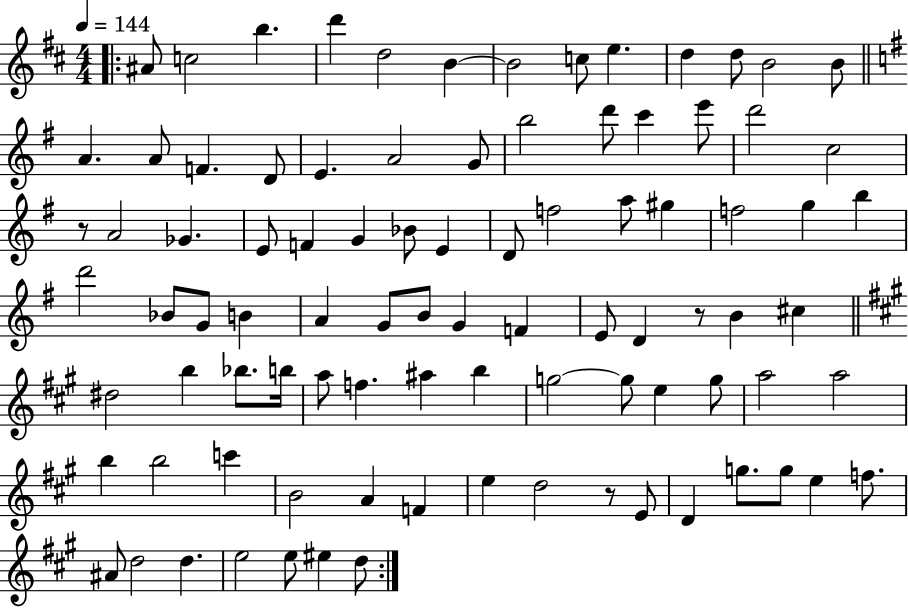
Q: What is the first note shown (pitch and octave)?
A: A#4